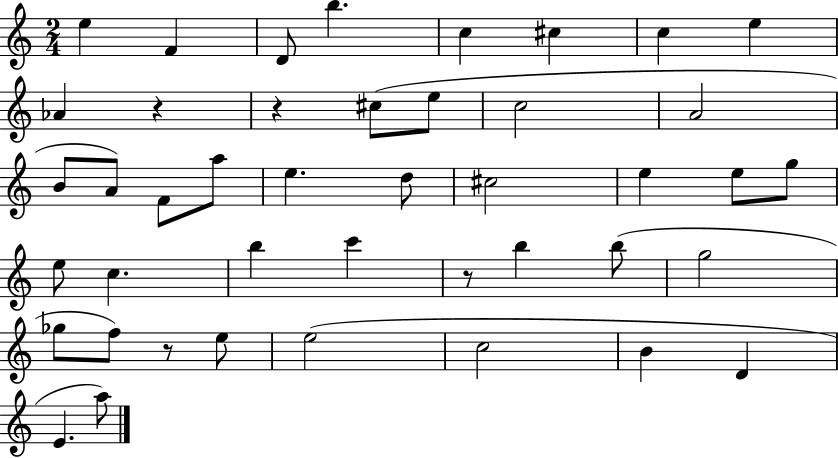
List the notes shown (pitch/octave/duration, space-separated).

E5/q F4/q D4/e B5/q. C5/q C#5/q C5/q E5/q Ab4/q R/q R/q C#5/e E5/e C5/h A4/h B4/e A4/e F4/e A5/e E5/q. D5/e C#5/h E5/q E5/e G5/e E5/e C5/q. B5/q C6/q R/e B5/q B5/e G5/h Gb5/e F5/e R/e E5/e E5/h C5/h B4/q D4/q E4/q. A5/e